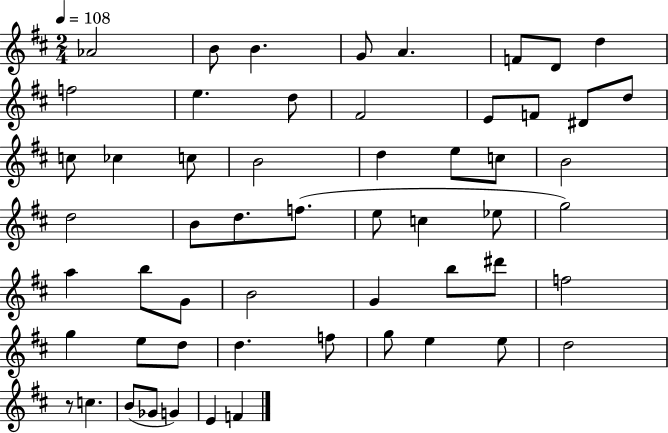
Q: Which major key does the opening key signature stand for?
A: D major